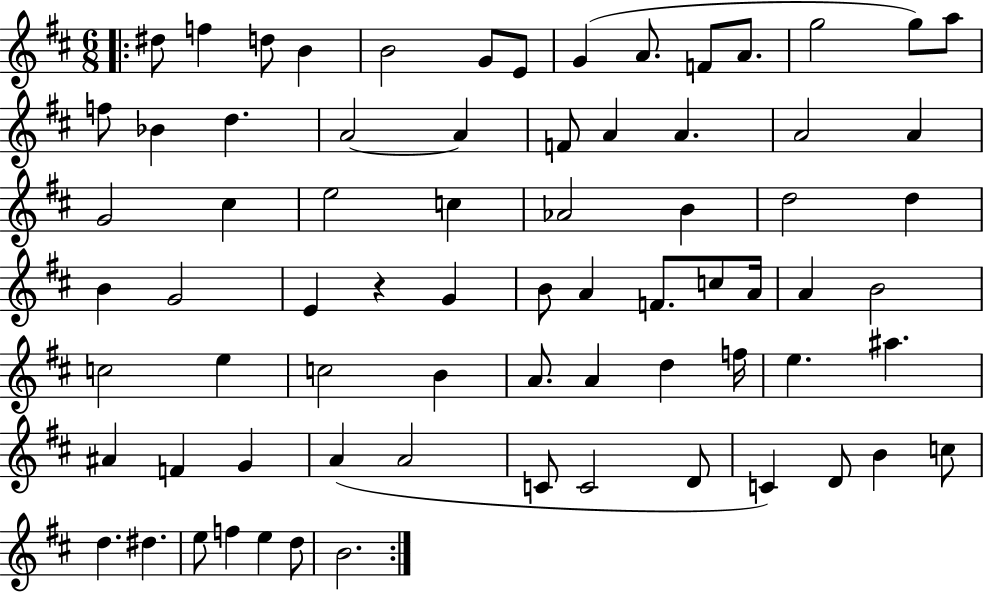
X:1
T:
M:6/8
L:1/8
K:D
|: ^d =f2 =d B2 | B4 G E | (G2 A3/2 =F A3/2 | g4 g) a |
=f _B2 d3 | A4- A2 | =F A2 A3 | A4 A2 |
G4 c2 | e4 =c2 | _A4 B2 | d4 d2 |
B2 G4 | E2 z2 G2 | B A2 =F3/2 =c A/2 | A2 B4 |
=c4 e2 | =c4 B2 | A3/2 A2 d2 =f/2 | e3 ^a3 |
^A2 =F2 G2 | (A2 A4 | =C =C4 D | =C2) D B2 =c |
d3 ^d3 | e =f2 e2 d | B6 :|